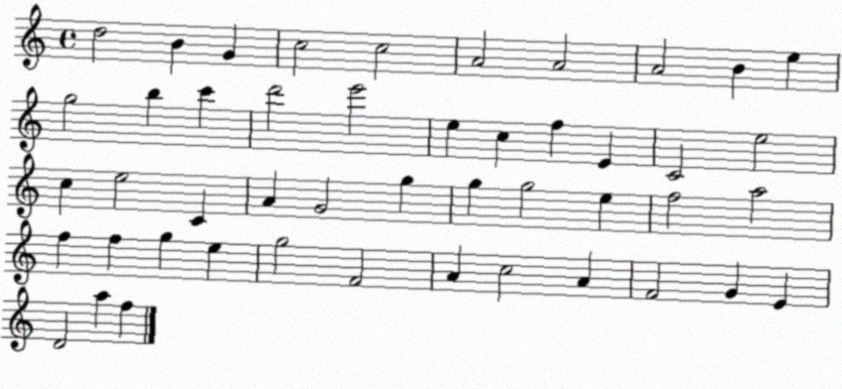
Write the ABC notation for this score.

X:1
T:
M:C
L:1/8
K:C
d4 B2 G2 | c4 c4 | A4 A4 | A4 B2 e2 |
g4 b2 c'2 | d'4 e'4 | e2 c2 f2 E2 | C4 e4 |
c2 e4 C2 | A2 G4 g2 | g2 g4 e2 | f4 a4 |
f2 f2 g2 e2 | g4 F4 | A2 c4 A2 | F4 G2 E2 |
D4 a2 f2 |]